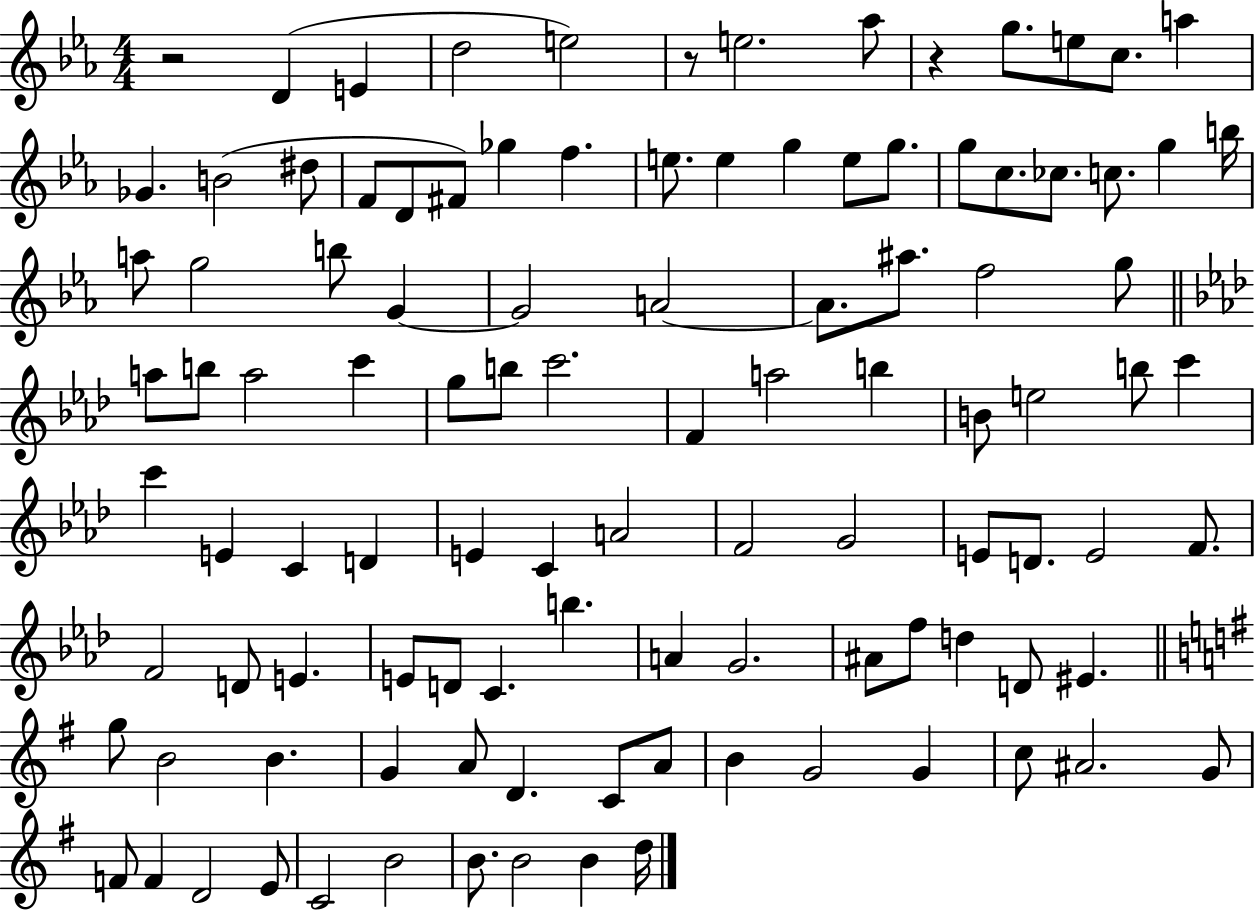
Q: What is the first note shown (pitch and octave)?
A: D4